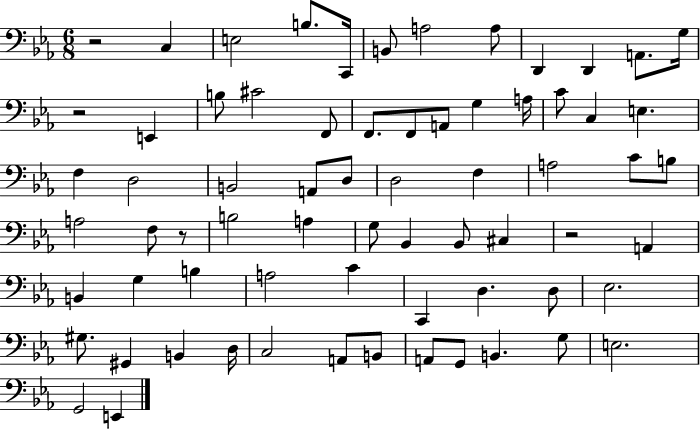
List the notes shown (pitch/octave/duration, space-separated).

R/h C3/q E3/h B3/e. C2/s B2/e A3/h A3/e D2/q D2/q A2/e. G3/s R/h E2/q B3/e C#4/h F2/e F2/e. F2/e A2/e G3/q A3/s C4/e C3/q E3/q. F3/q D3/h B2/h A2/e D3/e D3/h F3/q A3/h C4/e B3/e A3/h F3/e R/e B3/h A3/q G3/e Bb2/q Bb2/e C#3/q R/h A2/q B2/q G3/q B3/q A3/h C4/q C2/q D3/q. D3/e Eb3/h. G#3/e. G#2/q B2/q D3/s C3/h A2/e B2/e A2/e G2/e B2/q. G3/e E3/h. G2/h E2/q